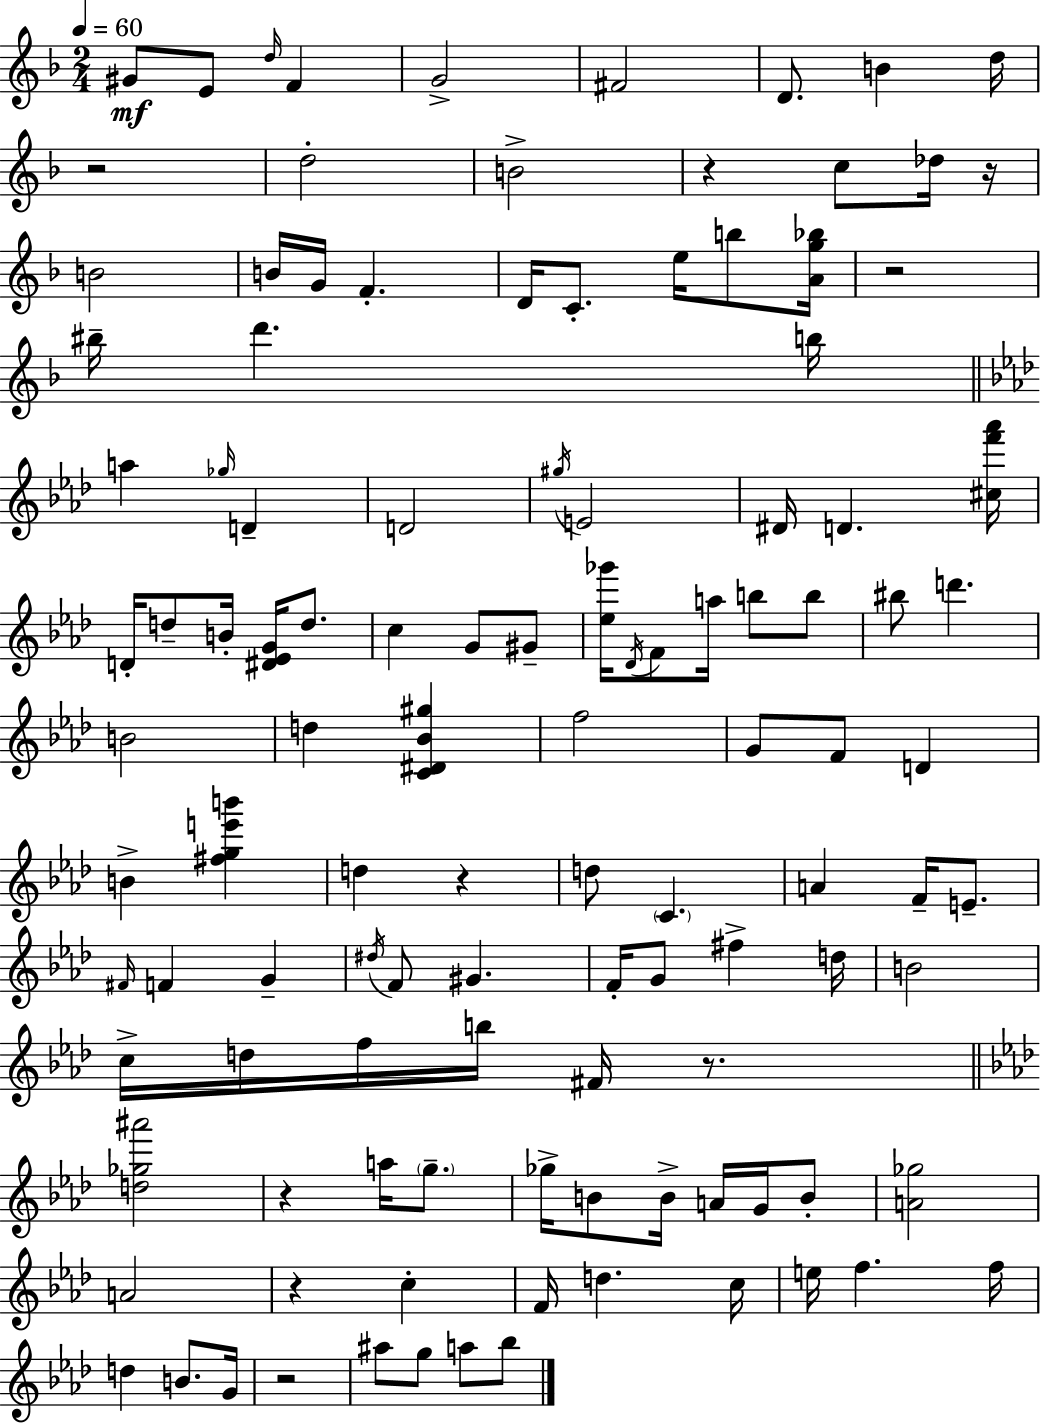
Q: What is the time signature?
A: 2/4